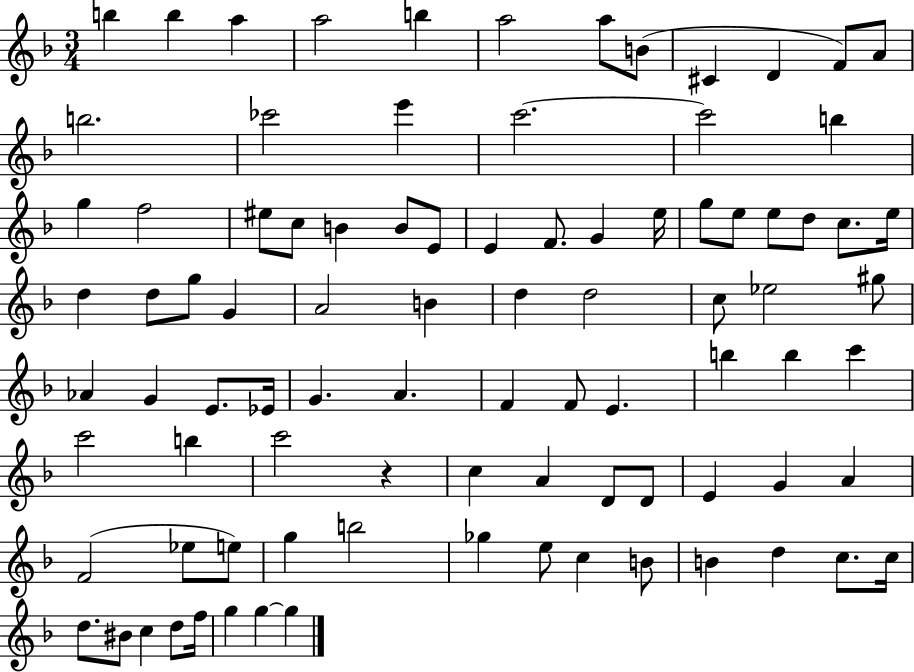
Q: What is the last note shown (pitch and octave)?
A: G5